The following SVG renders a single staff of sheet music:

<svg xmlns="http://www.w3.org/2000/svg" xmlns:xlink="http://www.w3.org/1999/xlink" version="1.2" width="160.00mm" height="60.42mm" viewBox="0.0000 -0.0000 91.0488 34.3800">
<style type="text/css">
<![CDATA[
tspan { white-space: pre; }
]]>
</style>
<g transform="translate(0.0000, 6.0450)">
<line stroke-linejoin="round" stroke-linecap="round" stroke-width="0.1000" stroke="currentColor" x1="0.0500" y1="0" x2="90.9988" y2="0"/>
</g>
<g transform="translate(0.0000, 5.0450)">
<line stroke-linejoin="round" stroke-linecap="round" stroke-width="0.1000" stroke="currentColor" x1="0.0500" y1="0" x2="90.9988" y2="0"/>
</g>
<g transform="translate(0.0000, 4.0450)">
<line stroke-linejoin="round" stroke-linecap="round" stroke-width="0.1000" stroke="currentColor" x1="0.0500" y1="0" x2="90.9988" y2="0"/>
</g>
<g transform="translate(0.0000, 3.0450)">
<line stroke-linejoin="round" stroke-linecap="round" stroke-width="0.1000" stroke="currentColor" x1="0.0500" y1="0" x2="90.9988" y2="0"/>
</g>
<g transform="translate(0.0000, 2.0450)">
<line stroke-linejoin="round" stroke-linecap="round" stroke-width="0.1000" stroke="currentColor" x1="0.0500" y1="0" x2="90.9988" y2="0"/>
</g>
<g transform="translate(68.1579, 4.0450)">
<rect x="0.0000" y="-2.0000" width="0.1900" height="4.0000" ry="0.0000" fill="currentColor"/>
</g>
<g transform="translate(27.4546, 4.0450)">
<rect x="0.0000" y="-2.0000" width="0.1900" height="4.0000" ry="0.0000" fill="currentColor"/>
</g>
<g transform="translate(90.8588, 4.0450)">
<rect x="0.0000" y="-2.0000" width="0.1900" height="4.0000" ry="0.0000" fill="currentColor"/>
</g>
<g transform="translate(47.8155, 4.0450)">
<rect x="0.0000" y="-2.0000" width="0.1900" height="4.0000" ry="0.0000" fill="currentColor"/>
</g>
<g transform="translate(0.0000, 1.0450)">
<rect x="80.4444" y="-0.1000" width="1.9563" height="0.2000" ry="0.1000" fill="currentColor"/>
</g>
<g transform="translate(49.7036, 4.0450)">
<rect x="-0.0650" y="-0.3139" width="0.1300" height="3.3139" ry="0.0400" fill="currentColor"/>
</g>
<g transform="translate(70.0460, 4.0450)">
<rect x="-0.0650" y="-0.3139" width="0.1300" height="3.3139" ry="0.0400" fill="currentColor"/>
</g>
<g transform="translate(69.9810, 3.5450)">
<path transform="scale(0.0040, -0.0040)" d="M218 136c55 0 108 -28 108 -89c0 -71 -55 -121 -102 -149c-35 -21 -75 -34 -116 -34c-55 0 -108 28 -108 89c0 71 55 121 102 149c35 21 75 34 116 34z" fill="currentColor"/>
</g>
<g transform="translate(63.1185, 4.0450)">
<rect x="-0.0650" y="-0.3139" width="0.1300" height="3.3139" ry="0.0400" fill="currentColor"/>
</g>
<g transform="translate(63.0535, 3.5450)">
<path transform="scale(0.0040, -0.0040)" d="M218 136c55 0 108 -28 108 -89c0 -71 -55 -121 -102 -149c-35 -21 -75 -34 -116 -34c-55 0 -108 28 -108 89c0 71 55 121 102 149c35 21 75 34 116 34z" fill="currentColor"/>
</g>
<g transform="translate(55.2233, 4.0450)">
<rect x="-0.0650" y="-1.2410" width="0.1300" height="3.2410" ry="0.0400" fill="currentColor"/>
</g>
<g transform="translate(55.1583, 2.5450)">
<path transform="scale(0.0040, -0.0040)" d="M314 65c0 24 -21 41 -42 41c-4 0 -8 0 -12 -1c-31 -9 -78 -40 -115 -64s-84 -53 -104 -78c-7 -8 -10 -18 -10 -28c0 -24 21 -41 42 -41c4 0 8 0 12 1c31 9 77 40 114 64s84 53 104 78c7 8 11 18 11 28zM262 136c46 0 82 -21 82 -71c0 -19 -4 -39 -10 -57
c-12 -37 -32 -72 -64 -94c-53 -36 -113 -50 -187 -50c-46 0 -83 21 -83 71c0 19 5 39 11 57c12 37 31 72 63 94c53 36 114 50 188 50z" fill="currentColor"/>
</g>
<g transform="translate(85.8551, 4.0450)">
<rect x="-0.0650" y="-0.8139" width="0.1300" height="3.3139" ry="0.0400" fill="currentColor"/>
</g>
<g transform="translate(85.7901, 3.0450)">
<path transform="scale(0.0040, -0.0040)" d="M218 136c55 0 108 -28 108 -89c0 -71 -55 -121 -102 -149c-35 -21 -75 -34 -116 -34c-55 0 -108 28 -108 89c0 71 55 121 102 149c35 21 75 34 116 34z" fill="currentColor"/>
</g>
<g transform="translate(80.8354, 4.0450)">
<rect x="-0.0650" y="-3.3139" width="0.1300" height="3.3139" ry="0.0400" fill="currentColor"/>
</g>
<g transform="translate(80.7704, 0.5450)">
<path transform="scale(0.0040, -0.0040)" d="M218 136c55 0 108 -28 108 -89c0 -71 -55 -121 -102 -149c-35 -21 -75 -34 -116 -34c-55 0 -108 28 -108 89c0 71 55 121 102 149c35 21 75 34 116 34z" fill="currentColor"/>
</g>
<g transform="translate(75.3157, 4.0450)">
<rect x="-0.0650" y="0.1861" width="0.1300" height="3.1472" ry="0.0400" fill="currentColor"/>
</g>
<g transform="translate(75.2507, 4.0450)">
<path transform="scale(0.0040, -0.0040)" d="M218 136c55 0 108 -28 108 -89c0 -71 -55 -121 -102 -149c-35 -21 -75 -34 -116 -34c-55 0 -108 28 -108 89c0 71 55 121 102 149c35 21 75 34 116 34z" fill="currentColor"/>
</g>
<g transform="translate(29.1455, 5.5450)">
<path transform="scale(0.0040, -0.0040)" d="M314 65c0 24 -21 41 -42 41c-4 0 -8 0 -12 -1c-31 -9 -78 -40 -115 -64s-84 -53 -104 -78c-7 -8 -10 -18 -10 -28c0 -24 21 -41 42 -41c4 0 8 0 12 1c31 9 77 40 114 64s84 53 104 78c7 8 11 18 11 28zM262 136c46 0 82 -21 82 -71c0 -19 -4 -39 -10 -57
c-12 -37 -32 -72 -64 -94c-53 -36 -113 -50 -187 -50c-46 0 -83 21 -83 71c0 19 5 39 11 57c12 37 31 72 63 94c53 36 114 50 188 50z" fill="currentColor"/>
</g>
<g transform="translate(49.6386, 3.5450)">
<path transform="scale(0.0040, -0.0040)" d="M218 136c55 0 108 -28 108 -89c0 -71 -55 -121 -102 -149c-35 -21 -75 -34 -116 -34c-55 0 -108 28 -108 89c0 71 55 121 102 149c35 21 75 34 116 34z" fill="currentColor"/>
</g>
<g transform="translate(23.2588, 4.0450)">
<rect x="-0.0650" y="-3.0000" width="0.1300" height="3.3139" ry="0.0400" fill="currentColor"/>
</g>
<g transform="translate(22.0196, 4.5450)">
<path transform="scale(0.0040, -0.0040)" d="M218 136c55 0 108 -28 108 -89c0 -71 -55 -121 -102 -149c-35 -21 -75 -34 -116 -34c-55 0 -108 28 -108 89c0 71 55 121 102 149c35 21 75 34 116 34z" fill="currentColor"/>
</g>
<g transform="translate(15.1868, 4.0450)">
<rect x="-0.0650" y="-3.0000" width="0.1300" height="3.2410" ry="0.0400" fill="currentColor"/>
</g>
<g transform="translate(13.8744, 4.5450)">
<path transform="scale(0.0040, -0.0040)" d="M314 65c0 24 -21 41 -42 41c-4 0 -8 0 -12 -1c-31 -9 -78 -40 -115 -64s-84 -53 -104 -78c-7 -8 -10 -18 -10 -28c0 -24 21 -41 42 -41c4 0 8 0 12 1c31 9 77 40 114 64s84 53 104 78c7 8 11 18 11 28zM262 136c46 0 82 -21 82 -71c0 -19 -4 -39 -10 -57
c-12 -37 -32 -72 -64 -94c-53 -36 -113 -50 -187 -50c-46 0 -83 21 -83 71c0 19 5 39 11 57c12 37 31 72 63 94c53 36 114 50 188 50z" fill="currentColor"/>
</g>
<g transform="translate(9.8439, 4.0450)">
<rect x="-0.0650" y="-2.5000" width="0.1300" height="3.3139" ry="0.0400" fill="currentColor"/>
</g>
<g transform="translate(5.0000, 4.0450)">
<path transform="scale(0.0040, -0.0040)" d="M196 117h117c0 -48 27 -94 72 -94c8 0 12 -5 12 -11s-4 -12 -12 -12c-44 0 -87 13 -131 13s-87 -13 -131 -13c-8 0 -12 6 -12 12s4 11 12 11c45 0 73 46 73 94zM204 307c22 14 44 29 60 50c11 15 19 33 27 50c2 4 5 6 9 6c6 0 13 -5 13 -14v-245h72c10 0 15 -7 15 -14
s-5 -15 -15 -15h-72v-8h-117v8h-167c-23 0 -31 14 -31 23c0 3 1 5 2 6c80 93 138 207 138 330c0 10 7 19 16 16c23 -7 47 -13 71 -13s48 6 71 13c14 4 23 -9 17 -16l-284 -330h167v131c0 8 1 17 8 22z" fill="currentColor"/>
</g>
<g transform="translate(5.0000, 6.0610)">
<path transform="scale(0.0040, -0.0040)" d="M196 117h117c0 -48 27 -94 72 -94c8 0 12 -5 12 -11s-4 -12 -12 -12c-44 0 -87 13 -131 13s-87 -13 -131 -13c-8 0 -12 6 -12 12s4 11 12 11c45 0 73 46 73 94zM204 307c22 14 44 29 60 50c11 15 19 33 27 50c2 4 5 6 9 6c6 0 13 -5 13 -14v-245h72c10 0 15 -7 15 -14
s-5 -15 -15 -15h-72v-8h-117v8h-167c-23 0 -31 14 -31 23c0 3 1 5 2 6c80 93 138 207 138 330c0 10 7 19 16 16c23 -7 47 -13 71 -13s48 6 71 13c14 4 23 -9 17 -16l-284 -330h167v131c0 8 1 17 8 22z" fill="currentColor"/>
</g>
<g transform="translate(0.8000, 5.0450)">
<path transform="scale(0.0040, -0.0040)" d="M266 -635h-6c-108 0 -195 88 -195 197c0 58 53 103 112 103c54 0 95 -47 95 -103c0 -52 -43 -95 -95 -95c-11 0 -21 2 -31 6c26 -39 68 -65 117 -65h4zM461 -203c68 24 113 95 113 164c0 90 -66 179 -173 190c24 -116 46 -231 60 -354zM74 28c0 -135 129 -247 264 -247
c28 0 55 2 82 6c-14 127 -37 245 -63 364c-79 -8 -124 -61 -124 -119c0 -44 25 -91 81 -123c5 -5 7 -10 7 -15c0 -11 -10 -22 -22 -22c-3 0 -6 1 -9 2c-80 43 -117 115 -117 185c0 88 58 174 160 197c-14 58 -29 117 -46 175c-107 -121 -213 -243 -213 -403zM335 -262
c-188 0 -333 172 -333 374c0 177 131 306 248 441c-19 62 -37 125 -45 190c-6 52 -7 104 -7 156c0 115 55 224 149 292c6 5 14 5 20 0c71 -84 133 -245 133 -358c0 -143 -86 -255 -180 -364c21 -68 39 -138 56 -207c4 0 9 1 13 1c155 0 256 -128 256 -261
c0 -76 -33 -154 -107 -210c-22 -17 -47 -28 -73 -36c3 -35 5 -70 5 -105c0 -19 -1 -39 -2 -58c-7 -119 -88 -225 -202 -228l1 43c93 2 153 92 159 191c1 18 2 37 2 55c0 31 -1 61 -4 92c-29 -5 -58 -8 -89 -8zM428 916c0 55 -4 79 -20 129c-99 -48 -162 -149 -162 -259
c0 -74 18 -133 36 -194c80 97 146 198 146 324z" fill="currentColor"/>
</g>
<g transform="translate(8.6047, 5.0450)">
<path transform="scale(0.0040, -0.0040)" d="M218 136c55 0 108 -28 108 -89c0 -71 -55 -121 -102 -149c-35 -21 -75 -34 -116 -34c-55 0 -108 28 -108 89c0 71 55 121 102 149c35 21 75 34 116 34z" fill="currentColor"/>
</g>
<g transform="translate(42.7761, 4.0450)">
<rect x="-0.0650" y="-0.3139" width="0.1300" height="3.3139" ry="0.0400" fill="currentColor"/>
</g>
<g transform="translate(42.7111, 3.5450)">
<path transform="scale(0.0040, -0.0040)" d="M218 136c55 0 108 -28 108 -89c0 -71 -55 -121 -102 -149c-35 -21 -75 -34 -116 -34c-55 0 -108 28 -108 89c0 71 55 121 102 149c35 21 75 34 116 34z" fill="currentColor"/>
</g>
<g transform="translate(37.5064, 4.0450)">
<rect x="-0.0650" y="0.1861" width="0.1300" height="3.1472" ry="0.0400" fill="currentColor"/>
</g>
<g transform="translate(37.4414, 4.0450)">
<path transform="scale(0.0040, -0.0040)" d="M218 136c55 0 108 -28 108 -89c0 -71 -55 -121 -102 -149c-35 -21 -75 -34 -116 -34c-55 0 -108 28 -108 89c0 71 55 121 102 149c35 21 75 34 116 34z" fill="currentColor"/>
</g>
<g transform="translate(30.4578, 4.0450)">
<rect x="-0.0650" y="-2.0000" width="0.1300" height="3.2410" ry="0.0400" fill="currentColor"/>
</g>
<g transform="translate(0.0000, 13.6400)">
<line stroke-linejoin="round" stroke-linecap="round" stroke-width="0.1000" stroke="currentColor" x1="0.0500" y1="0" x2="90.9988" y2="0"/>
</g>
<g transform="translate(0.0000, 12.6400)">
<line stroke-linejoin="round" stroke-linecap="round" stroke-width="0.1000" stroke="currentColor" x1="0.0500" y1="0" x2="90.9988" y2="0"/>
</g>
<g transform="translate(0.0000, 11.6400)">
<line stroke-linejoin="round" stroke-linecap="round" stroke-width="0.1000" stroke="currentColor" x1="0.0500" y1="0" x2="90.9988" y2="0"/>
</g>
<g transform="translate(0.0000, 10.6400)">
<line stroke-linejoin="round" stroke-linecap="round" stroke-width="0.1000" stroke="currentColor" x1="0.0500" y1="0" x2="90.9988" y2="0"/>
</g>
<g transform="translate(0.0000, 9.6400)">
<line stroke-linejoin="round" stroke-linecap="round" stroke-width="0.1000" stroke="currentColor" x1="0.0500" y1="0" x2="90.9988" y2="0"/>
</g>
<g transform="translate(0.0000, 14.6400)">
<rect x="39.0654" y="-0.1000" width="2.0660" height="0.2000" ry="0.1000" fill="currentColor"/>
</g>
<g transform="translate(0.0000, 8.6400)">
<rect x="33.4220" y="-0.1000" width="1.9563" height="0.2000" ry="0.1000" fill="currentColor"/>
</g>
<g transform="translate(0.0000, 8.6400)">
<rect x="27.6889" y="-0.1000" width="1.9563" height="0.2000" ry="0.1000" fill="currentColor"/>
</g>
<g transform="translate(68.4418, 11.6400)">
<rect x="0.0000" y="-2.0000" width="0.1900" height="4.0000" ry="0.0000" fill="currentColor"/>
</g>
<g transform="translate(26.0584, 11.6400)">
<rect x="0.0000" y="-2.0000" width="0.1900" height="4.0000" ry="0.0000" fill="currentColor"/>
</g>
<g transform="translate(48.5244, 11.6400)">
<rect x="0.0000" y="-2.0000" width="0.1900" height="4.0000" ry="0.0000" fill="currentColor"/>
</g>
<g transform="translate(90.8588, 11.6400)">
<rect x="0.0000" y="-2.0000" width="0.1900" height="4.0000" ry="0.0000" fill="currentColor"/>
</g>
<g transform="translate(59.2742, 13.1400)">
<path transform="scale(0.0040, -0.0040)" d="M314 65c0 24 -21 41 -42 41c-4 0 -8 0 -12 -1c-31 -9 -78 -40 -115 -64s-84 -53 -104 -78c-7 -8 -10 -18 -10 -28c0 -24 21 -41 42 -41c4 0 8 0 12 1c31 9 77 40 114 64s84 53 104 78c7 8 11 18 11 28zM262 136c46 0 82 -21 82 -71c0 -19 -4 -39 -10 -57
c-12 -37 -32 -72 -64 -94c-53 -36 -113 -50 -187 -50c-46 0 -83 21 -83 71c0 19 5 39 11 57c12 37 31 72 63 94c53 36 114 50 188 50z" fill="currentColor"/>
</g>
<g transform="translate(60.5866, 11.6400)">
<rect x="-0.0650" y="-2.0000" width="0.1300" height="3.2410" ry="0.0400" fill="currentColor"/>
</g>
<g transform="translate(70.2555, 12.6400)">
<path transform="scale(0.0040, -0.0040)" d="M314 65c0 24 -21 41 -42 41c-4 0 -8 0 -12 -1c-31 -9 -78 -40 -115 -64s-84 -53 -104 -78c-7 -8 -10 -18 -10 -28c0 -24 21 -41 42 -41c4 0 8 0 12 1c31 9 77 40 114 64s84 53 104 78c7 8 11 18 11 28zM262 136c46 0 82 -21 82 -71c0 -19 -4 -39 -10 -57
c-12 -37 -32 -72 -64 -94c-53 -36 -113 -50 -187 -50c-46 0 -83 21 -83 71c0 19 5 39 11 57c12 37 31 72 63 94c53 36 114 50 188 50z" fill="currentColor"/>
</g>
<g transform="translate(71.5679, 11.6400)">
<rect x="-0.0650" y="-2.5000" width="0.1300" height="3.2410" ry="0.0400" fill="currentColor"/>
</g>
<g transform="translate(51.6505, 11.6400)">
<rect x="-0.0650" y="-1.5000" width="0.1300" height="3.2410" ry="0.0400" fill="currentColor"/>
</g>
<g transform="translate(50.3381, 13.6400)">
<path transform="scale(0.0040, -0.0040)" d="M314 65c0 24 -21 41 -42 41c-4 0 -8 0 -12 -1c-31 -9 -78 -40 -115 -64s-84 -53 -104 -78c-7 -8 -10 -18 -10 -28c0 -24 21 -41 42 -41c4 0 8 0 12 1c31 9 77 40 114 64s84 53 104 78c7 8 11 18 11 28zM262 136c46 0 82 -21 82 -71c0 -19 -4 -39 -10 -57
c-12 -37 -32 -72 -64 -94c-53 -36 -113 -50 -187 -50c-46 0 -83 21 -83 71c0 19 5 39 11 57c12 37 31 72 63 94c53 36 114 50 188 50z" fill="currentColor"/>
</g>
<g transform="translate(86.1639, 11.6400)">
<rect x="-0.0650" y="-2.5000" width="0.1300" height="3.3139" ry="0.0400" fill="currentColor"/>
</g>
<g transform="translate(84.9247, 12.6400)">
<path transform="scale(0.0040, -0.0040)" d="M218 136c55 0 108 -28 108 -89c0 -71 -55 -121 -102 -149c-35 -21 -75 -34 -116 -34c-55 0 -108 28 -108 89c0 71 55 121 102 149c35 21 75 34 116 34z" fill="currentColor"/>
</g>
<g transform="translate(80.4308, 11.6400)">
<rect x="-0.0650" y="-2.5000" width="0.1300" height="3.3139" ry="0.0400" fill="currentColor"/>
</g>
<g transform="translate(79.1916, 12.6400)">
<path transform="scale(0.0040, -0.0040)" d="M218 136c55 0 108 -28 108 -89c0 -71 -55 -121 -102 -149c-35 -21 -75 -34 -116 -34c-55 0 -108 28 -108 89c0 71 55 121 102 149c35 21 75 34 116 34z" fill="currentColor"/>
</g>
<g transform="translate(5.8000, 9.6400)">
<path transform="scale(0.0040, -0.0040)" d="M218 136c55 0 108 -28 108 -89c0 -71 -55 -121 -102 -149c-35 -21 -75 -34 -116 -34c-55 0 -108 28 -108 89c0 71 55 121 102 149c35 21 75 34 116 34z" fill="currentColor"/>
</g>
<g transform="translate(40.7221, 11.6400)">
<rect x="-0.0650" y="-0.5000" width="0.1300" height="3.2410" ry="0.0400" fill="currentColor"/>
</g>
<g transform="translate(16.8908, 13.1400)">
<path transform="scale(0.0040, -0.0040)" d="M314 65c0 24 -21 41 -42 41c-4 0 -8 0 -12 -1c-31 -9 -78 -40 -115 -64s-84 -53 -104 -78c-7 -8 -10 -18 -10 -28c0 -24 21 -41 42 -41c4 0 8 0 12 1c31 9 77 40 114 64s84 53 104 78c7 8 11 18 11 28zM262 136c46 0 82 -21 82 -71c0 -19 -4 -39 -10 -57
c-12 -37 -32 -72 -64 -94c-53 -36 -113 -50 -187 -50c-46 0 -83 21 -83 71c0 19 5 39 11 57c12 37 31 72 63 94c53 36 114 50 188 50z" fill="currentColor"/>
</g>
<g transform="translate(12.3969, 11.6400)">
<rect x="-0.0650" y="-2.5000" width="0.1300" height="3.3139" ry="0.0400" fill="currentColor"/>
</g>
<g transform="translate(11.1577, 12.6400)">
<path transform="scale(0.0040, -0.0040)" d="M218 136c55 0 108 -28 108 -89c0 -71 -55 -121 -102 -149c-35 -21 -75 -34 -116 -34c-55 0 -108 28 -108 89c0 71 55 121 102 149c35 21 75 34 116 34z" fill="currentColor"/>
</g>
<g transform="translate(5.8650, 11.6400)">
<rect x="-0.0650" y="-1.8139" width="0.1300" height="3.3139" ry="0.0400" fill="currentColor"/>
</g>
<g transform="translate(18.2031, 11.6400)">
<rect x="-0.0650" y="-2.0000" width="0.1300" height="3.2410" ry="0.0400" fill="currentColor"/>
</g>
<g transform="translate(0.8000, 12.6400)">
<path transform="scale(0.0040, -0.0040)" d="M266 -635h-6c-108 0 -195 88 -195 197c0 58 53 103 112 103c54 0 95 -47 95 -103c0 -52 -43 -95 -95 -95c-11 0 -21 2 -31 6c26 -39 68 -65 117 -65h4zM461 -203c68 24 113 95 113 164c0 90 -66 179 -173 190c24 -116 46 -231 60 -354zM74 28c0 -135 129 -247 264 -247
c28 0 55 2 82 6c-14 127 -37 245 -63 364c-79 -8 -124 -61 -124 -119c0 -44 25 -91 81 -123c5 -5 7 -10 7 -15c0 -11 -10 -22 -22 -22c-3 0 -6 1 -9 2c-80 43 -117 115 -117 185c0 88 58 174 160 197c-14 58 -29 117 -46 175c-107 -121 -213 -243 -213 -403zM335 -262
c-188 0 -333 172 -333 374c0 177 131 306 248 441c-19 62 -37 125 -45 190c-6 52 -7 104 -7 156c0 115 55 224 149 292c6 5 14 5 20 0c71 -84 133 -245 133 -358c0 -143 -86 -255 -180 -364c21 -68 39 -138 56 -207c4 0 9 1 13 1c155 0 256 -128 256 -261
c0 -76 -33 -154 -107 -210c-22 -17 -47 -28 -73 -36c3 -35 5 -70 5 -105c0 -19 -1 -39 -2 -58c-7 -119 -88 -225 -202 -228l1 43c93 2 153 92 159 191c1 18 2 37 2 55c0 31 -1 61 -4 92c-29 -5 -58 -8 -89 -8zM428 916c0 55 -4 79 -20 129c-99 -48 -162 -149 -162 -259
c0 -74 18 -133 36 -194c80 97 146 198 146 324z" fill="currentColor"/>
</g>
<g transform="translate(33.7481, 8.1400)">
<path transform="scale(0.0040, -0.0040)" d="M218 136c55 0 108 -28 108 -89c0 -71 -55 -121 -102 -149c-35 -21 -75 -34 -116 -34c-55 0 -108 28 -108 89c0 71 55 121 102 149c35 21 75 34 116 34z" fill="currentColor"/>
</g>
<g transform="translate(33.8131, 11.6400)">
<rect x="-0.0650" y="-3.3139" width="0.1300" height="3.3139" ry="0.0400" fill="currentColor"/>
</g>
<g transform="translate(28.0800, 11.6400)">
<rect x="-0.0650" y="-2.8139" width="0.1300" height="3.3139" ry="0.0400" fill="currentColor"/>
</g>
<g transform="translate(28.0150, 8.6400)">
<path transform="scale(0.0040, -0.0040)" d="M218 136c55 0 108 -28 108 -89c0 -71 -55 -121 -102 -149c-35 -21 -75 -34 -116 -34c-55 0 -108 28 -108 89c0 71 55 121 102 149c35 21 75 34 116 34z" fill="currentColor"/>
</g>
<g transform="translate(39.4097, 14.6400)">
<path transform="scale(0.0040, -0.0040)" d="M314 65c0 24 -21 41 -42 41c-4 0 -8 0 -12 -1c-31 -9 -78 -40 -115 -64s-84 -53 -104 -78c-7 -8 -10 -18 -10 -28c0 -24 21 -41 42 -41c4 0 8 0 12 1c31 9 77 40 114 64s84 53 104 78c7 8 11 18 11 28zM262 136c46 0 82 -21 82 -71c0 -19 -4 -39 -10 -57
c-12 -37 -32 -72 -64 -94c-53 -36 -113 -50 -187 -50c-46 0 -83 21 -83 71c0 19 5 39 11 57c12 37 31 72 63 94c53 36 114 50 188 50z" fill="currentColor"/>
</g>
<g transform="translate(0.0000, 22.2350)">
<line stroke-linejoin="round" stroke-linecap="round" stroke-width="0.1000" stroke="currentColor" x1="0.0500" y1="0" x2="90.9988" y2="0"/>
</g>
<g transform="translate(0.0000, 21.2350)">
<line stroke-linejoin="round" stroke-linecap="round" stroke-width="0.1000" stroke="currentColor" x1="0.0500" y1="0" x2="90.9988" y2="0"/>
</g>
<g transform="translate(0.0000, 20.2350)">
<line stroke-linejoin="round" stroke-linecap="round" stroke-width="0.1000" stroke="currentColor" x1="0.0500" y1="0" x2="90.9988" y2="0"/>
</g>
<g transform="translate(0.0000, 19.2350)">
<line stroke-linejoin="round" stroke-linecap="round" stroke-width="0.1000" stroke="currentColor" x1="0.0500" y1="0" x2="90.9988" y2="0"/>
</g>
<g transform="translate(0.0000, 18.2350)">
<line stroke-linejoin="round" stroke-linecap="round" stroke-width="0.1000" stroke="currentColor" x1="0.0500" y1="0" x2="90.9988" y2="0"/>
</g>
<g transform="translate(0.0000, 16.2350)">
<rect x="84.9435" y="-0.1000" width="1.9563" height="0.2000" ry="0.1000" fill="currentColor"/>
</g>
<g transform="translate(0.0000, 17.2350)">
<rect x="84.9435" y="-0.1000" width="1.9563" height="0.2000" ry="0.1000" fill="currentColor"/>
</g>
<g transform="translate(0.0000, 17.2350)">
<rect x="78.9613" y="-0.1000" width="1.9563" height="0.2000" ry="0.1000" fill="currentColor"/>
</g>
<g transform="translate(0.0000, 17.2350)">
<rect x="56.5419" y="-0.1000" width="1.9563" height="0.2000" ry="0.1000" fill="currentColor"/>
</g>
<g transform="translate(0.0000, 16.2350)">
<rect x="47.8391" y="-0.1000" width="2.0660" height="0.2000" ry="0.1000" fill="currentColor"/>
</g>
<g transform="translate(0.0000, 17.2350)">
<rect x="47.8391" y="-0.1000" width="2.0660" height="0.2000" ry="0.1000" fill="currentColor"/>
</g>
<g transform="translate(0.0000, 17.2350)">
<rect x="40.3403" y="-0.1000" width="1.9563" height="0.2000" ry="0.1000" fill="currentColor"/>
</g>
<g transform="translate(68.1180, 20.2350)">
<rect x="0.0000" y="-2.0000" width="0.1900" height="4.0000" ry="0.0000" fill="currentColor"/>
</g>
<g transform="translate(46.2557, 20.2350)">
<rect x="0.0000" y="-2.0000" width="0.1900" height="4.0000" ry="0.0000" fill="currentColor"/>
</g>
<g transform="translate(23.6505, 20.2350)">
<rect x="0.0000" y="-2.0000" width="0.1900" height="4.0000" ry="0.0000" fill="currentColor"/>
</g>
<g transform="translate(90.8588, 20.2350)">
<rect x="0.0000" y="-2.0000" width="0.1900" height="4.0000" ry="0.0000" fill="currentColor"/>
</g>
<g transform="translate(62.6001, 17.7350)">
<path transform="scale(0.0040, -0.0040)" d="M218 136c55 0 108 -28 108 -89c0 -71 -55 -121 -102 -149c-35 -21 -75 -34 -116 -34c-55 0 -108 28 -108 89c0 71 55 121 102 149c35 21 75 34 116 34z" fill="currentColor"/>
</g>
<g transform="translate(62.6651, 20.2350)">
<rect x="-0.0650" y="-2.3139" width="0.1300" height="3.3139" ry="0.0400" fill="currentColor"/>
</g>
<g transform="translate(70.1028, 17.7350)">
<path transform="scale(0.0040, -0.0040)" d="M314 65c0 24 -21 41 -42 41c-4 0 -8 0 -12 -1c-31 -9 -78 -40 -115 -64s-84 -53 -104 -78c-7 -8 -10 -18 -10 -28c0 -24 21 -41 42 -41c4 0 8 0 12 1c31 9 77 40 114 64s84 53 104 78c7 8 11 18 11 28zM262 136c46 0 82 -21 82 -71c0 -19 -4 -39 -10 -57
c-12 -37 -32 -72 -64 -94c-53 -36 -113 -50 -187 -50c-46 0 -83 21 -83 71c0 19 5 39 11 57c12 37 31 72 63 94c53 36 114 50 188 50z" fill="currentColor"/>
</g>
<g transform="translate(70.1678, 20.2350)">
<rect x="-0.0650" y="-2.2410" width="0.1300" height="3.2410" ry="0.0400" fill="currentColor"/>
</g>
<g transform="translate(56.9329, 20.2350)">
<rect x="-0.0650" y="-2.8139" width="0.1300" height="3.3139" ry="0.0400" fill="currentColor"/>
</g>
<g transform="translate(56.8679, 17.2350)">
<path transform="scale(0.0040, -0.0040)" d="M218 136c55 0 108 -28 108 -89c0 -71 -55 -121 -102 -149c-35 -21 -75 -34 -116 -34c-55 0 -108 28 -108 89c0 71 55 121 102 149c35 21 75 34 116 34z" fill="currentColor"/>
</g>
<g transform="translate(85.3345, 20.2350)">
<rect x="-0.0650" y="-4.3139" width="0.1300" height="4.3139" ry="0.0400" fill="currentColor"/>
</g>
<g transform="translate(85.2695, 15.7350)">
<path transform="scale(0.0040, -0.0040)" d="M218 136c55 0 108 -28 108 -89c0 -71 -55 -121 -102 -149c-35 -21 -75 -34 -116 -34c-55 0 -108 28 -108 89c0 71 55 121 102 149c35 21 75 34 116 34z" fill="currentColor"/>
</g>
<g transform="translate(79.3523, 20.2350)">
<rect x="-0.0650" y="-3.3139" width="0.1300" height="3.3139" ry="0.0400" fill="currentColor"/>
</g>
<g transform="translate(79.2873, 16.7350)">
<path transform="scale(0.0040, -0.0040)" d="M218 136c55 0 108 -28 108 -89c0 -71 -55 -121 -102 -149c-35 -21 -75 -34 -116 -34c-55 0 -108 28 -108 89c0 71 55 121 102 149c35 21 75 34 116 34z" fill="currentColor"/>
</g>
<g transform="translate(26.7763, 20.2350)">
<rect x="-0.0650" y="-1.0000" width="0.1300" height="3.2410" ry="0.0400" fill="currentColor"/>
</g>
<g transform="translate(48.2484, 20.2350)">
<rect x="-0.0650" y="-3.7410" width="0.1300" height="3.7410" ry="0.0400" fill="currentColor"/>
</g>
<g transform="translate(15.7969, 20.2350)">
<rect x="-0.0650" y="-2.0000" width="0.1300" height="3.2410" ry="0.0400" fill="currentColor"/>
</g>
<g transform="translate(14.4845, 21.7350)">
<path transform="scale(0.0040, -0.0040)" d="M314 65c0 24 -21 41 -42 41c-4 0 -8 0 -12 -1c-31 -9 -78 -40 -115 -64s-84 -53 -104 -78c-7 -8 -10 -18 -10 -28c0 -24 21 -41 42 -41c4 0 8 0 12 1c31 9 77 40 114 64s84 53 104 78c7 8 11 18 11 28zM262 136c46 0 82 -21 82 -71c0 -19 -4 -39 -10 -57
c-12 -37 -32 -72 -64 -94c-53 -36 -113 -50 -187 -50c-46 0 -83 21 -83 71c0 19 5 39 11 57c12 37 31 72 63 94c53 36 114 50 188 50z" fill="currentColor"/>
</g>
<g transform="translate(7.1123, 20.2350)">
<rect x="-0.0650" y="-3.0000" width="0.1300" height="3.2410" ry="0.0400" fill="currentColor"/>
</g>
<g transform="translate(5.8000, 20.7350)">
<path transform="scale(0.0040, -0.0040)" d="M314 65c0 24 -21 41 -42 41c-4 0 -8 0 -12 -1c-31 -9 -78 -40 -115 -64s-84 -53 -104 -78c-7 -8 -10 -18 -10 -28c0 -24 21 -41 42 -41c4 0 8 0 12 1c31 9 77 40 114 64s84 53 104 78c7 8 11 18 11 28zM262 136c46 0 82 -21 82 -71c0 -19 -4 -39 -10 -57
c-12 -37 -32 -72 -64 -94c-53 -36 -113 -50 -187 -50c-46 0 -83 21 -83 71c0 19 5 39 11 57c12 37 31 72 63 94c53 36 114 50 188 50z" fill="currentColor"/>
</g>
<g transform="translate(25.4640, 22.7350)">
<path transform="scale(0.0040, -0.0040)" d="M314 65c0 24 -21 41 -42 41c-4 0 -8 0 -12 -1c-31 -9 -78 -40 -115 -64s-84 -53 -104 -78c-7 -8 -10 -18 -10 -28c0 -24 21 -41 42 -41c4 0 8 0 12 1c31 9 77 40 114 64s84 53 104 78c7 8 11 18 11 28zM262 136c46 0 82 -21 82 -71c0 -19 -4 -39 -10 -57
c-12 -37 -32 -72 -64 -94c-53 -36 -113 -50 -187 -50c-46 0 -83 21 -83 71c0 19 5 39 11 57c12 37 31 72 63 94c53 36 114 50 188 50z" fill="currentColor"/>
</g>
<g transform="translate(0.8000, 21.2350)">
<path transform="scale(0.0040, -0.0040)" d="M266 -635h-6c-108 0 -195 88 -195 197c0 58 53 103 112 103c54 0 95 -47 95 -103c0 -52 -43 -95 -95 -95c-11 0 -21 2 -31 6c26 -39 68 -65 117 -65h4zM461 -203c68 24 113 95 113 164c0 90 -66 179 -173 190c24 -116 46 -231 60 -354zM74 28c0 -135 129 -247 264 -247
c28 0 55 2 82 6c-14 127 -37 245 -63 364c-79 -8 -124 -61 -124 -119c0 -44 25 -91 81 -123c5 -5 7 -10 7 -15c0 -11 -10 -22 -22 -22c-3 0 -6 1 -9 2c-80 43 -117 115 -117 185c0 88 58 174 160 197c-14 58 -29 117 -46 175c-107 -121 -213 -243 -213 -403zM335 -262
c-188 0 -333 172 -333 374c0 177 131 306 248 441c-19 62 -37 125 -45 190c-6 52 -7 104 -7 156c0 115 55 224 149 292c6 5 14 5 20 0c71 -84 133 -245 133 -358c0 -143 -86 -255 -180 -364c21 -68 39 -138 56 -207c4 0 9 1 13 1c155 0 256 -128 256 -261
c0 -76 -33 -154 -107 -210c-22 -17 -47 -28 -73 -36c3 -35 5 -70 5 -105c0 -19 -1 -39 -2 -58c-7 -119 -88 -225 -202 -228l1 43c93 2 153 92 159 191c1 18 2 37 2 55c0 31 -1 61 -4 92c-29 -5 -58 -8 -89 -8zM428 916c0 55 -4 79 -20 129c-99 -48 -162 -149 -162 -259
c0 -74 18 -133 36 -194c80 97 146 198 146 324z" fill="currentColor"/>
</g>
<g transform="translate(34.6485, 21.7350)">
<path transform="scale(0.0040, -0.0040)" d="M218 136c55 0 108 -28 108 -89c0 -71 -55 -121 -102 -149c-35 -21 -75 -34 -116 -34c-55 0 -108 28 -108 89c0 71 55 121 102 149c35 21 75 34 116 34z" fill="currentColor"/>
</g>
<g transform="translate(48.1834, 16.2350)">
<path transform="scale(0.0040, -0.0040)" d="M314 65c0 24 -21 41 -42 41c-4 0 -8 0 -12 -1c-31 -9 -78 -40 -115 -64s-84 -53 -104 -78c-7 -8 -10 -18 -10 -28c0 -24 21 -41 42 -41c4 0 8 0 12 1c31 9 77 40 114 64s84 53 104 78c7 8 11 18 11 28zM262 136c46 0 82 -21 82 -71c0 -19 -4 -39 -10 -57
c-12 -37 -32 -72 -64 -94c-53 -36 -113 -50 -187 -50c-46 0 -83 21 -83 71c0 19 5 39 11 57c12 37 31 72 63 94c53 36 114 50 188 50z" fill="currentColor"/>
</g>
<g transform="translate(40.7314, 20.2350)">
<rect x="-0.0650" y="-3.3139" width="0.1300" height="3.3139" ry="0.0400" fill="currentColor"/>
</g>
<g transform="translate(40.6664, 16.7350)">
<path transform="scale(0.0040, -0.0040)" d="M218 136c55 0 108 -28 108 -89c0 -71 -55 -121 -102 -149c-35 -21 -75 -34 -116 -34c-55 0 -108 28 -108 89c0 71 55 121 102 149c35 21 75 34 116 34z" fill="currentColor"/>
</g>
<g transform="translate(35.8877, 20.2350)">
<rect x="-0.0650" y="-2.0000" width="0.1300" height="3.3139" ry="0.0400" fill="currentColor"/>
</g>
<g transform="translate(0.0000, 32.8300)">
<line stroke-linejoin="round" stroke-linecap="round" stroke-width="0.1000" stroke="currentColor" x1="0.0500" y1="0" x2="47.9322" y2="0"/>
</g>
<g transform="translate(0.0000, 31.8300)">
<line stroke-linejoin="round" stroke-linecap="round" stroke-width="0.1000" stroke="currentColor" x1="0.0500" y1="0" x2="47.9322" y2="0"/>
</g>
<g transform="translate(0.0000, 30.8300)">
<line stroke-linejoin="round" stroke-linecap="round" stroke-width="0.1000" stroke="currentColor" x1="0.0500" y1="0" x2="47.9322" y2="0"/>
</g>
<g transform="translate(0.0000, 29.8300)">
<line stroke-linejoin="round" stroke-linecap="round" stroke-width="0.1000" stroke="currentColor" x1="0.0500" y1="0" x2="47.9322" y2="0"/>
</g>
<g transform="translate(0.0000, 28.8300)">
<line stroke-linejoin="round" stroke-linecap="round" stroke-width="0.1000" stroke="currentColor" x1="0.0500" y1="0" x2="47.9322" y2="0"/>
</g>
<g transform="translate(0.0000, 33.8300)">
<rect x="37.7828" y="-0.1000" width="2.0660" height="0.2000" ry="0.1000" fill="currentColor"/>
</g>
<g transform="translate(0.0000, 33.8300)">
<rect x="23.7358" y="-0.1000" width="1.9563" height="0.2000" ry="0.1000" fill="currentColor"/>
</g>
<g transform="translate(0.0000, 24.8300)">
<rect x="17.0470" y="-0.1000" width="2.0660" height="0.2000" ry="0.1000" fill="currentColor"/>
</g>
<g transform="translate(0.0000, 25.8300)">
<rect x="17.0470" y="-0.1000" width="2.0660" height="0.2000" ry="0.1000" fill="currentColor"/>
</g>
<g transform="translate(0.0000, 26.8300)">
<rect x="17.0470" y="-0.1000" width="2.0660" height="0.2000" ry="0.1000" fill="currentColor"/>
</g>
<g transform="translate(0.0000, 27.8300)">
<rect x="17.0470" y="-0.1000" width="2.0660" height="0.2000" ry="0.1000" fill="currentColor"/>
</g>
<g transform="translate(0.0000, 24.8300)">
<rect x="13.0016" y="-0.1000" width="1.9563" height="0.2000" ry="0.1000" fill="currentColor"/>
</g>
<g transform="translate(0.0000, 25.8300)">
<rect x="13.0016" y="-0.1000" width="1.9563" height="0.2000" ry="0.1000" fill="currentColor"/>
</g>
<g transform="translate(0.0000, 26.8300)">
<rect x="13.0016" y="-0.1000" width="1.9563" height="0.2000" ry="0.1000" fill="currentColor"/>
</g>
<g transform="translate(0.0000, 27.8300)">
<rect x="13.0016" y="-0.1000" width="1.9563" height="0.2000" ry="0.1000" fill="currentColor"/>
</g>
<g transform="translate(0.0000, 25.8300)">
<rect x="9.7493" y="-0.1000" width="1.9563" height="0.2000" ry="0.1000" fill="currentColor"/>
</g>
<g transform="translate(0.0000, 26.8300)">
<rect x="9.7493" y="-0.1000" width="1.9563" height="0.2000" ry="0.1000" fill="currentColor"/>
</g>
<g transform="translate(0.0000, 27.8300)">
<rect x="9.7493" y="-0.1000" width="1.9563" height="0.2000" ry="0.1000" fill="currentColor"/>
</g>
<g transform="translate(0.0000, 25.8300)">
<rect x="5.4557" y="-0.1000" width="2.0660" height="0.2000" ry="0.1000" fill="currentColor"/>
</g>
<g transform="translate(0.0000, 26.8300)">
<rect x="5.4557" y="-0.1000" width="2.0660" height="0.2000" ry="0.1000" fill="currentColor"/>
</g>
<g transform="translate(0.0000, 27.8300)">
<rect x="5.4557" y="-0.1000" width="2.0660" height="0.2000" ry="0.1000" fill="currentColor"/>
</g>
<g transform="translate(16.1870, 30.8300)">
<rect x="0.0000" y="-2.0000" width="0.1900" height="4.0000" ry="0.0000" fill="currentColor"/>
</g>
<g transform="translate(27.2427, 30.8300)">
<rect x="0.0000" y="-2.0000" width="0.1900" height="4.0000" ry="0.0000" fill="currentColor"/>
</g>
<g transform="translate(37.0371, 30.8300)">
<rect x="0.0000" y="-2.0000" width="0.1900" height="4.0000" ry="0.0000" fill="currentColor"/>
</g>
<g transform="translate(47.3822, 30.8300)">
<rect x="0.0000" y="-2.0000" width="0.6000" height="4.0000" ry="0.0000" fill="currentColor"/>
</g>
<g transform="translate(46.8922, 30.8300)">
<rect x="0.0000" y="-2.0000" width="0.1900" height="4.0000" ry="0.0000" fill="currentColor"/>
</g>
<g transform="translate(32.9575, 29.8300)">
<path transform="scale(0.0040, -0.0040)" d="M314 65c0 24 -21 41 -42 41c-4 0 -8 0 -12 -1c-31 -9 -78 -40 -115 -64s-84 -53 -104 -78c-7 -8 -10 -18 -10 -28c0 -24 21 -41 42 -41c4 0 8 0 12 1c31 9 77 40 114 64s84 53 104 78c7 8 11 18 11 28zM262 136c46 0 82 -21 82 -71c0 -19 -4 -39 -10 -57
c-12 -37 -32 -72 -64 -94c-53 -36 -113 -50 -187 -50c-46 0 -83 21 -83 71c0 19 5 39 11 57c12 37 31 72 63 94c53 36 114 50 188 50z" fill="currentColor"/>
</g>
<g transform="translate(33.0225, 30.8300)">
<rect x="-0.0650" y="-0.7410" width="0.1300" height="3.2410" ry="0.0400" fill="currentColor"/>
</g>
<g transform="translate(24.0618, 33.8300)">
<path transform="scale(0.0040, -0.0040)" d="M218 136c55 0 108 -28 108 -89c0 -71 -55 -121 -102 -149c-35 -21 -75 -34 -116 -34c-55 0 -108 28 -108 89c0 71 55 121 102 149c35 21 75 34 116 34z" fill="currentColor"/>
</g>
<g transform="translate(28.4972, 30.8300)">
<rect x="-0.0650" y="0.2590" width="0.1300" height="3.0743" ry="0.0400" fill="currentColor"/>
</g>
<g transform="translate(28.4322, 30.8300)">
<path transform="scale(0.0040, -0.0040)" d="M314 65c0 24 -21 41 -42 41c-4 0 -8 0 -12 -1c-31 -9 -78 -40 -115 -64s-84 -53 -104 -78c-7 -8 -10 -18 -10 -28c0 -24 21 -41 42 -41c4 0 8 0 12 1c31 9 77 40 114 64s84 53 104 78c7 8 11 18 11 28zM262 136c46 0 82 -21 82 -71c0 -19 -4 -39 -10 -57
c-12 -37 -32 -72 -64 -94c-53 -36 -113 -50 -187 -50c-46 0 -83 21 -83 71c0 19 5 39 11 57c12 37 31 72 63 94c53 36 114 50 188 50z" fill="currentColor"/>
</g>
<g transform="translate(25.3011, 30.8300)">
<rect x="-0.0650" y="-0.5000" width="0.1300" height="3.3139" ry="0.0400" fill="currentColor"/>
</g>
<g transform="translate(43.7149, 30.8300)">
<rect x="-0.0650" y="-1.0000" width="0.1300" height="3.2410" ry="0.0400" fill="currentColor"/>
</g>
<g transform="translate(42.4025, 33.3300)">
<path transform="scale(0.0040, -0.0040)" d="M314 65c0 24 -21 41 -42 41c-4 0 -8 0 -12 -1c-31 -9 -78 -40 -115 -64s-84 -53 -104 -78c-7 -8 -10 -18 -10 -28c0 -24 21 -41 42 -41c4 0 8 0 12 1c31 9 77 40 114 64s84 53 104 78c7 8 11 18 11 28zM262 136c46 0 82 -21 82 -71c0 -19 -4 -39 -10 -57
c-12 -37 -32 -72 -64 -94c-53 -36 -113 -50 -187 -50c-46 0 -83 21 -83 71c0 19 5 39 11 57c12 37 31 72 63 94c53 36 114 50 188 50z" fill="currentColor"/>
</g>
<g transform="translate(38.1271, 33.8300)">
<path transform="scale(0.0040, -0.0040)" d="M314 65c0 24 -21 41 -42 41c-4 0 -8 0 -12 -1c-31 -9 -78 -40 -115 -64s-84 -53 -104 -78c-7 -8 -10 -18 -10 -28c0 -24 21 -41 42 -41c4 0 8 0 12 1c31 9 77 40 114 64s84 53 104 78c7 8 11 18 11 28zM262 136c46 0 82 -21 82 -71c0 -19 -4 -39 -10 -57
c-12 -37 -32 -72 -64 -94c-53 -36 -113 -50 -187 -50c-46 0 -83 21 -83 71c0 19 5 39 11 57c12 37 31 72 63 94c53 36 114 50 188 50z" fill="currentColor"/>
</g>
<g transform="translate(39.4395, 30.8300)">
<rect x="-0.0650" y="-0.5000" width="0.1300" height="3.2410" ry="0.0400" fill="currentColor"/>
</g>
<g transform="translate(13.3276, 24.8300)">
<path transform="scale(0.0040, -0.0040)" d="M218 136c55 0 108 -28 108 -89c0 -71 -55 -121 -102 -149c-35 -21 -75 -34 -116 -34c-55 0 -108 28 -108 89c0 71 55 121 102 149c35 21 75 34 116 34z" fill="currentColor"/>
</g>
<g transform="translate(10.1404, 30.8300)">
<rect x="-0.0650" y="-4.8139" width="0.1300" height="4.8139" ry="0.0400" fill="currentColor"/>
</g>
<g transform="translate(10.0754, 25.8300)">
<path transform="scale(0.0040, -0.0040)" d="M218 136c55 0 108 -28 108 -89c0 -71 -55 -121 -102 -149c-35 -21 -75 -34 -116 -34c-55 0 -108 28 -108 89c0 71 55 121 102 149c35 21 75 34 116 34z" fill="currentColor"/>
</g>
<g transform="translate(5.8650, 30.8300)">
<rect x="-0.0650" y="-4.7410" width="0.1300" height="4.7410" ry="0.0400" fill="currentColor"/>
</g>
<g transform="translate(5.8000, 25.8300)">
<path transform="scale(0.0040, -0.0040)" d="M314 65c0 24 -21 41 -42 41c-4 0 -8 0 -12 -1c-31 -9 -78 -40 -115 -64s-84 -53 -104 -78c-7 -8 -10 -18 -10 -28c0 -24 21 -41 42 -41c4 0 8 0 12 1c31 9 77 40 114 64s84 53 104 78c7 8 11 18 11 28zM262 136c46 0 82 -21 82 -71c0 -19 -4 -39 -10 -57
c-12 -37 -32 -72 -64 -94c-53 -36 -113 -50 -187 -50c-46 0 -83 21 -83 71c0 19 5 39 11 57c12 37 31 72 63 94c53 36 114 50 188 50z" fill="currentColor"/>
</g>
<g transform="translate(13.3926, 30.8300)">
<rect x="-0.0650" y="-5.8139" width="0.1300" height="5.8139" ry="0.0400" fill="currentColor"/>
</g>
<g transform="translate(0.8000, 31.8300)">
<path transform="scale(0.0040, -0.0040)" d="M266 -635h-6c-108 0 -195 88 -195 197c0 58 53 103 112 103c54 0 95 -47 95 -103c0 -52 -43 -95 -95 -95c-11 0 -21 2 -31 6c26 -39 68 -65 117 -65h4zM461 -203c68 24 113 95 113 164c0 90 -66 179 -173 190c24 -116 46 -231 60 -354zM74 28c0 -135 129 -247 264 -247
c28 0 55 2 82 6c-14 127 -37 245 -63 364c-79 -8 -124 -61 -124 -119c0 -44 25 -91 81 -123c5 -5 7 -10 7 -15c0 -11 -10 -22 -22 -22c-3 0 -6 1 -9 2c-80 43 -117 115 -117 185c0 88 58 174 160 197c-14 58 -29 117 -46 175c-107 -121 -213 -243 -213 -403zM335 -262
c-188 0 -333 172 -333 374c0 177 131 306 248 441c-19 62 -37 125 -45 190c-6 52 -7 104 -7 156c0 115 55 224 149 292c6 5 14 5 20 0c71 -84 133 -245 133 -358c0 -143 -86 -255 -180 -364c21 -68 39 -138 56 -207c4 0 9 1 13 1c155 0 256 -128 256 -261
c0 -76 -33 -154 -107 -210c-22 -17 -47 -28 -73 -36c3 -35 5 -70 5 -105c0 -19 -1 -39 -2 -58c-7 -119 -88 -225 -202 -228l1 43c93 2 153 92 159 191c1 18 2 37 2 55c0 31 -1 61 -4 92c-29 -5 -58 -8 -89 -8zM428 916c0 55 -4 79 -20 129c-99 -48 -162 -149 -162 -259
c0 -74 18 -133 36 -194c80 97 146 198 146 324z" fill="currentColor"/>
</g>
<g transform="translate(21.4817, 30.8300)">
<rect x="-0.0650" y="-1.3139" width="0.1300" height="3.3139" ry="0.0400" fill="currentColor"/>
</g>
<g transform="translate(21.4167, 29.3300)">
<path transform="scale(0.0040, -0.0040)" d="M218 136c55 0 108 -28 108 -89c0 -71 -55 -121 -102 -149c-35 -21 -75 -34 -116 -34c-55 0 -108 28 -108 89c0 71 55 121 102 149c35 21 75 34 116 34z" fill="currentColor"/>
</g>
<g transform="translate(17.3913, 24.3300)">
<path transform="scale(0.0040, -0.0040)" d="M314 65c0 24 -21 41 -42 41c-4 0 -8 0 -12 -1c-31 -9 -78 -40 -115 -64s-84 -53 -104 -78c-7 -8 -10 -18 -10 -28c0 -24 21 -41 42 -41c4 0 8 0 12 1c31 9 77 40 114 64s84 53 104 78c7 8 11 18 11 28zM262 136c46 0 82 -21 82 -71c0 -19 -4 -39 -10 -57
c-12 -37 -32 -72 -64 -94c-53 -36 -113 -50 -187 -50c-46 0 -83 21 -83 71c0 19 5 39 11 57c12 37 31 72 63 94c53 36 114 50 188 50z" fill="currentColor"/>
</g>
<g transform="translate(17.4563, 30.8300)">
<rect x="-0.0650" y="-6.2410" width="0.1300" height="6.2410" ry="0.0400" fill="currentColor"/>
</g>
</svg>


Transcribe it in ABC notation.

X:1
T:
M:4/4
L:1/8
K:C
G2 A4 A2 | F4 B2 c2 | c2 e4 c2 | c2 B2 b2 d2 |
f2 G2 F4 | a2 b2 C4 | E4 F4 | G4 G2 G2 |
A4 F4 | D4 F2 b2 | c'4 a2 g2 | g4 b2 d'2 |
e'4 e'2 g'2 | a'4 e2 C2 | B4 d4 | C4 D4 |]